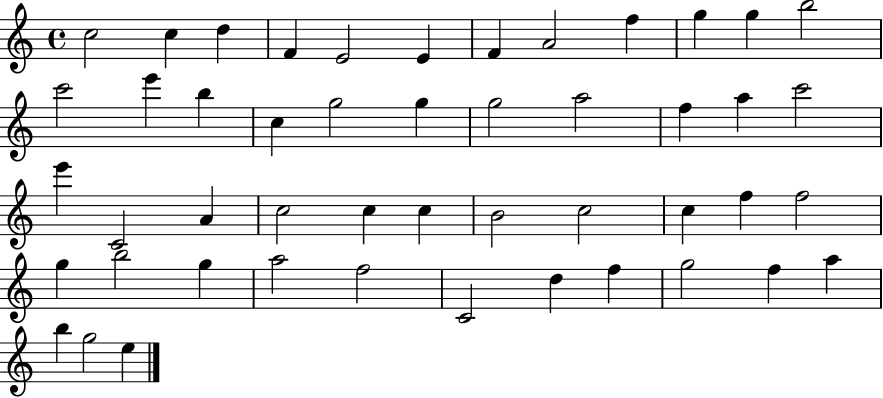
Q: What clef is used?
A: treble